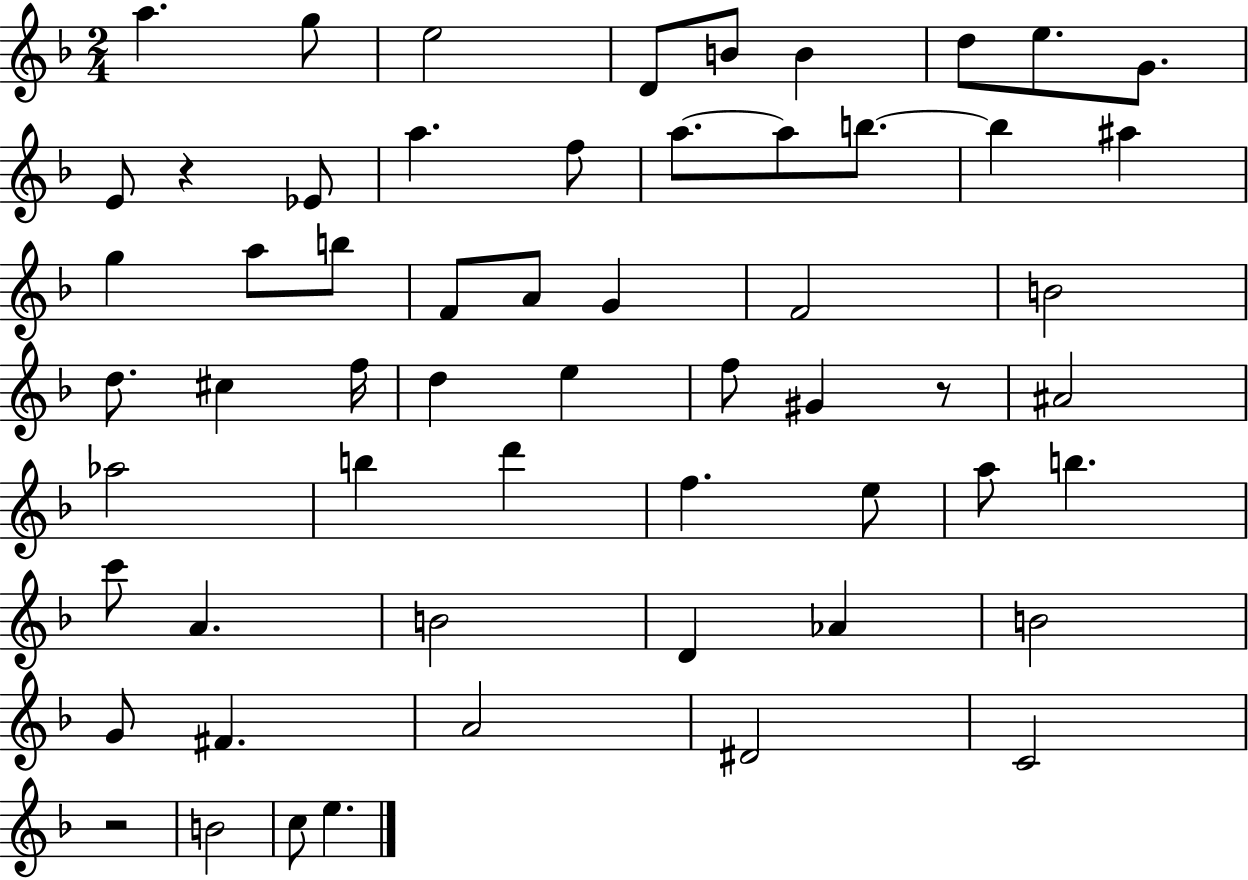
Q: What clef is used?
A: treble